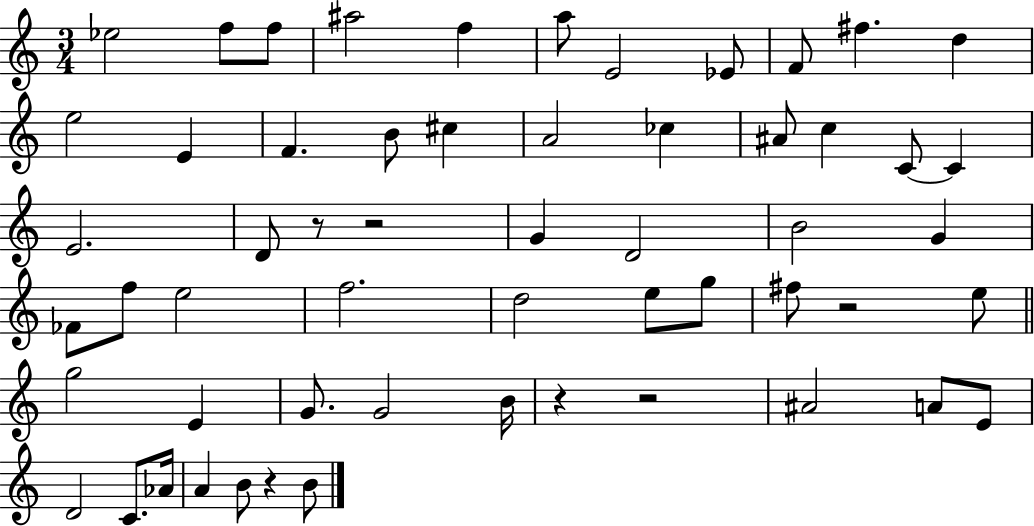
X:1
T:
M:3/4
L:1/8
K:C
_e4 f f | ^a4 f2 | a E4 _E | F ^f3 d2 |
e4 E2 | F3 B ^c2 | A4 _c2 | ^A c2 C- C2 |
E6 | D z z4 | G2 D4 | B4 G2 |
_F =f e4 | f6 | d4 e g | ^f z4 e ||
K:C
g4 E2 | G3/2 G4 B/2 | z2 z4 | ^A4 =A E |
D4 C3/2 _A/2 | A2 B z2 B |]